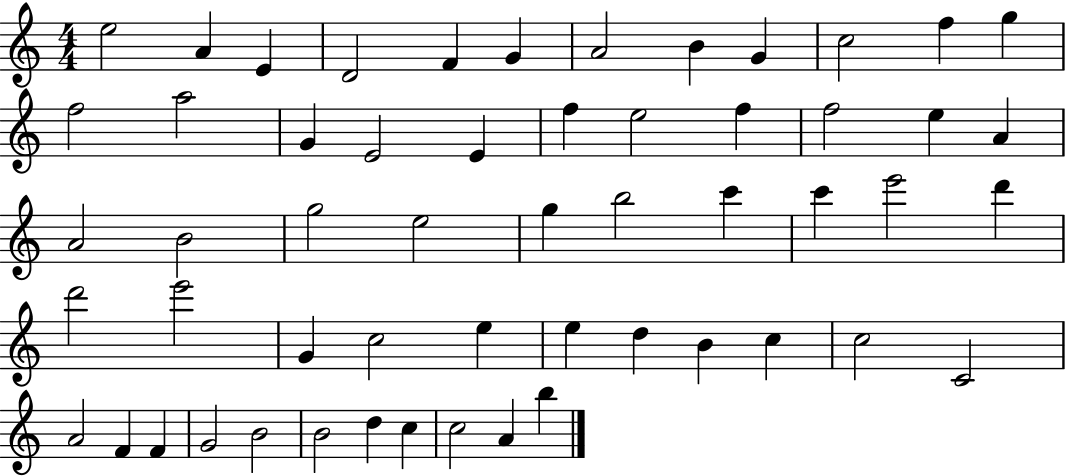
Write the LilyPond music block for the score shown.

{
  \clef treble
  \numericTimeSignature
  \time 4/4
  \key c \major
  e''2 a'4 e'4 | d'2 f'4 g'4 | a'2 b'4 g'4 | c''2 f''4 g''4 | \break f''2 a''2 | g'4 e'2 e'4 | f''4 e''2 f''4 | f''2 e''4 a'4 | \break a'2 b'2 | g''2 e''2 | g''4 b''2 c'''4 | c'''4 e'''2 d'''4 | \break d'''2 e'''2 | g'4 c''2 e''4 | e''4 d''4 b'4 c''4 | c''2 c'2 | \break a'2 f'4 f'4 | g'2 b'2 | b'2 d''4 c''4 | c''2 a'4 b''4 | \break \bar "|."
}